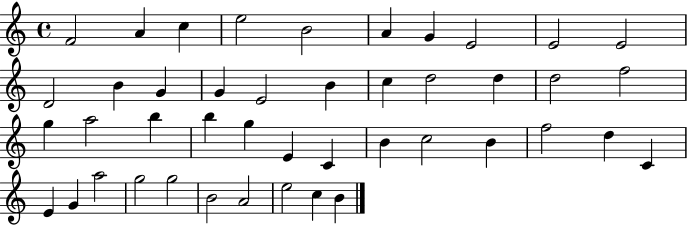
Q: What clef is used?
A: treble